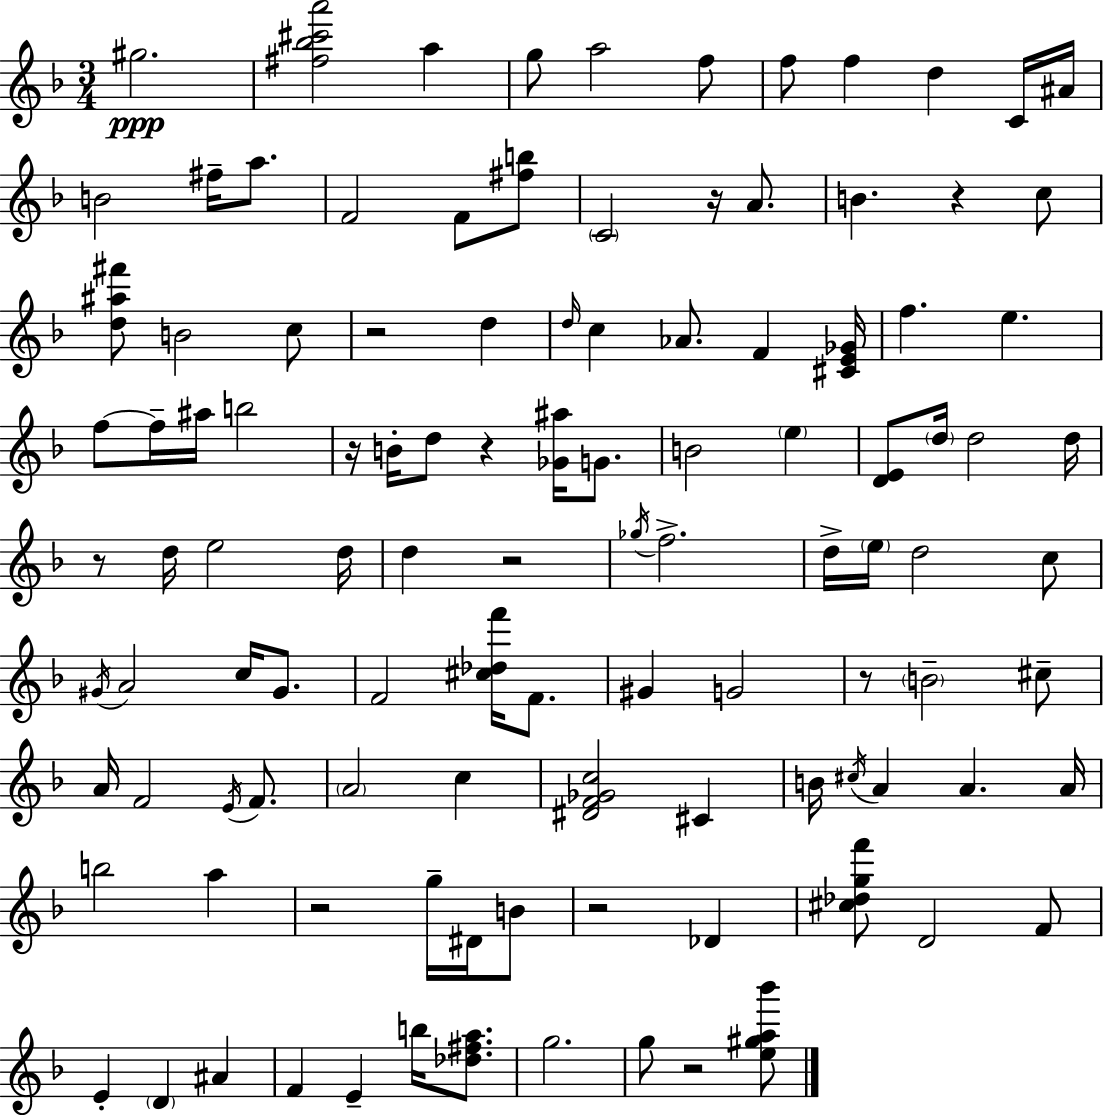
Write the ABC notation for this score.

X:1
T:
M:3/4
L:1/8
K:F
!ppp!^g6 | [^fb^c'a']4 a2 | g a4 f | f f2 d2 C/2 ^A/2 |
=B4 !tenuto!^f/2 a3/2 | F4 F [^f=b] | C4 z/2 A3/2 | =B3 z2 c |
[d^a^f'] =B4 c | z4 d2 | {d/2} c2 _A3/2 F2 [^CE_G]/2 | f3 e3 |
f- !tenuto!f/2 ^a/2 =b4 | z/2 .=B/2 d z2 [_G^a]/2 =G3/2 | =B4 e2 | [DE] d/2 d4 d/2 |
z d/2 e4 d/2 | d2 z4 | {/_g/2} !accent!f6 | !accent!d/2 e/2 d4 c |
{/^G/2} A4 c/2 ^G3/2 | F4 [^c_df']/2 F3/2 | ^G2 =G4 | z !tenuto!=B4 !tenuto!^c |
A/2 F4 {/E/2} F3/2 | A4 c2 | [^DF_Gc]4 ^C2 | =B/2 {/^c/2} A2 A3 A/2 |
=b4 a2 | z4 !tenuto!g/2 ^D/2 =B | z4 _D2 | [^c_dgf'] =D4 F |
.E2 D2 ^A2 | F2 !tenuto!E2 =b/2 [_d^fa]3/2 | g6 | g z4 [e^gab'] |]